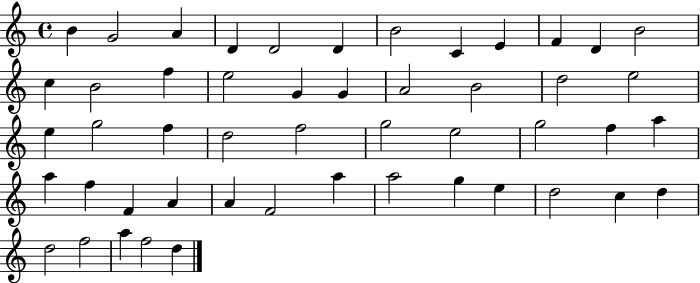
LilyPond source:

{
  \clef treble
  \time 4/4
  \defaultTimeSignature
  \key c \major
  b'4 g'2 a'4 | d'4 d'2 d'4 | b'2 c'4 e'4 | f'4 d'4 b'2 | \break c''4 b'2 f''4 | e''2 g'4 g'4 | a'2 b'2 | d''2 e''2 | \break e''4 g''2 f''4 | d''2 f''2 | g''2 e''2 | g''2 f''4 a''4 | \break a''4 f''4 f'4 a'4 | a'4 f'2 a''4 | a''2 g''4 e''4 | d''2 c''4 d''4 | \break d''2 f''2 | a''4 f''2 d''4 | \bar "|."
}